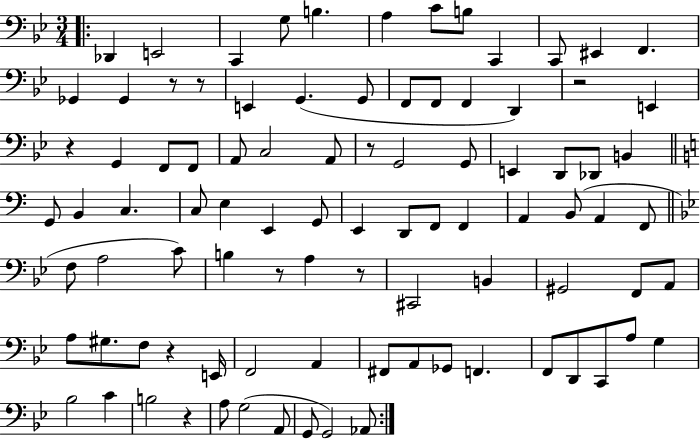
Db2/q E2/h C2/q G3/e B3/q. A3/q C4/e B3/e C2/q C2/e E#2/q F2/q. Gb2/q Gb2/q R/e R/e E2/q G2/q. G2/e F2/e F2/e F2/q D2/q R/h E2/q R/q G2/q F2/e F2/e A2/e C3/h A2/e R/e G2/h G2/e E2/q D2/e Db2/e B2/q G2/e B2/q C3/q. C3/e E3/q E2/q G2/e E2/q D2/e F2/e F2/q A2/q B2/e A2/q F2/e F3/e A3/h C4/e B3/q R/e A3/q R/e C#2/h B2/q G#2/h F2/e A2/e A3/e G#3/e. F3/e R/q E2/s F2/h A2/q F#2/e A2/e Gb2/e F2/q. F2/e D2/e C2/e A3/e G3/q Bb3/h C4/q B3/h R/q A3/e G3/h A2/e G2/e G2/h Ab2/e